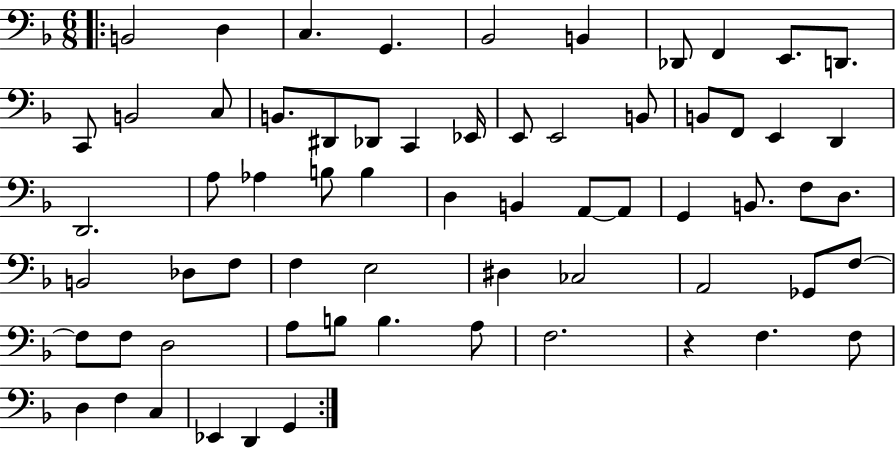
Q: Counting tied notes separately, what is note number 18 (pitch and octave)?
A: Eb2